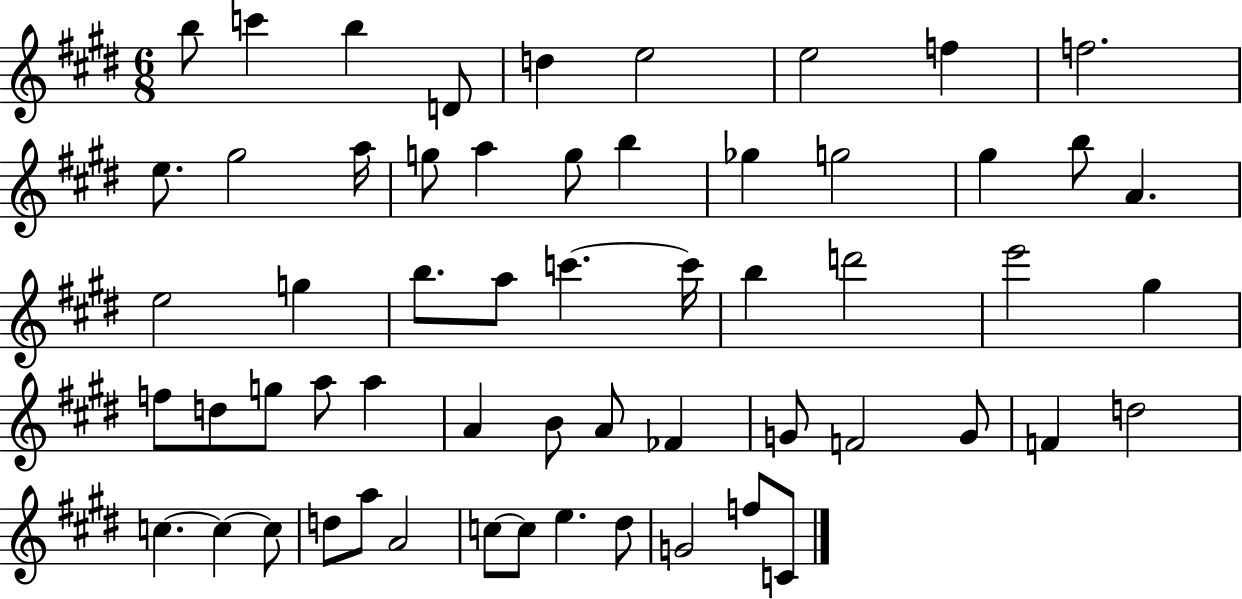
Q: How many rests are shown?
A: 0